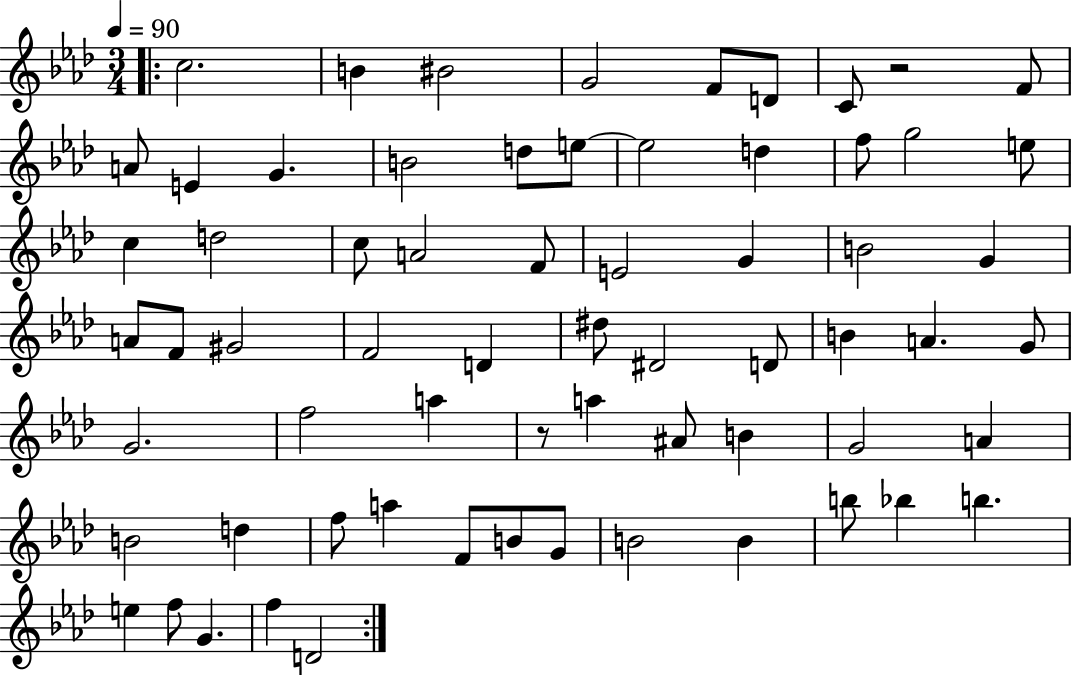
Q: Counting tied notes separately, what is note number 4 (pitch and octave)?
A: G4